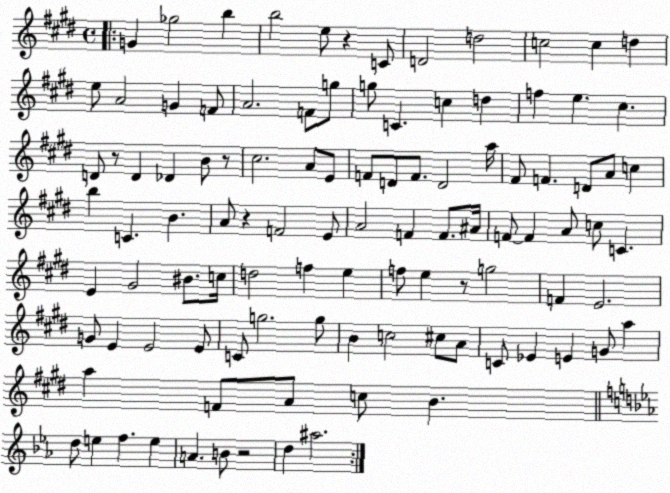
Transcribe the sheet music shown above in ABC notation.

X:1
T:
M:C
L:1/8
K:E
|: =G2 _g4 b2 | b4 e z2 =C | =D4 =d4 | =c4 =c2 =d2 |
e A4 =G2 =F | A6 =F =g | =g =C3 =c2 =d2 | =f2 e3 c3 |
=D z =D2 _D2 B z | c6 A E | =F =D =F3/2 =D4 a/2 | F =F3 =D A =c2 |
b2 =C3 B3 | A z2 =F4 E | A4 =F2 =F3/2 ^A/2 | =F- =F2 A =c =C3 |
E2 G4 ^B3/2 =c/2 | =d4 =f2 e2 | =f e2 z =g4 | =F2 E6 |
=G E2 E4 E | =C =g6 =g | B2 =c4 ^c A | =C _E2 =E2 =G a2 |
a2 =F A =c B3 ||
K:Cm
d =e2 f3 =e2 | =A3 =B z4 | d2 ^a6 :|